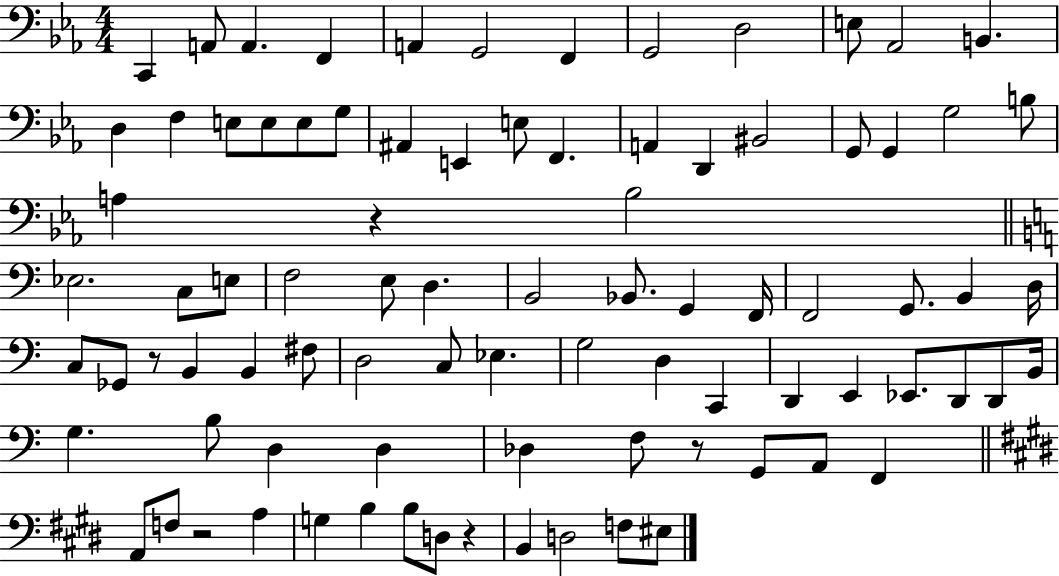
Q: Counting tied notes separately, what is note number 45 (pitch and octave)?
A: D3